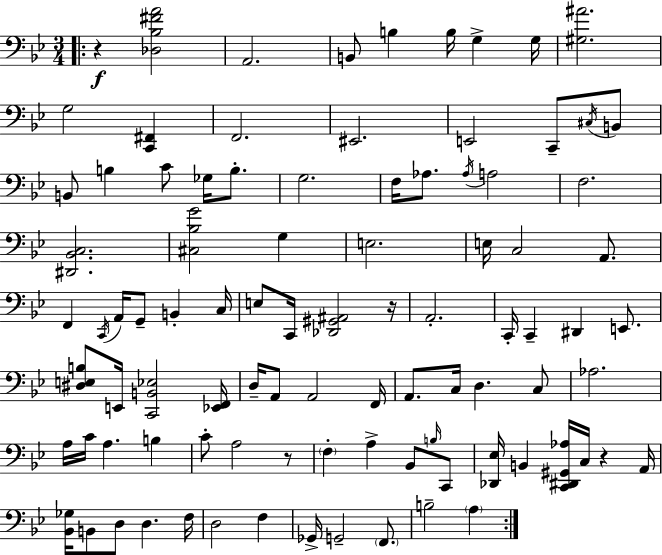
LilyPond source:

{
  \clef bass
  \numericTimeSignature
  \time 3/4
  \key bes \major
  \repeat volta 2 { \bar ".|:" r4\f <des bes fis' a'>2 | a,2. | b,8 b4 b16 g4-> g16 | <gis ais'>2. | \break g2 <c, fis,>4 | f,2. | eis,2. | e,2 c,8-- \acciaccatura { cis16 } b,8 | \break b,8 b4 c'8 ges16 b8.-. | g2. | f16 aes8. \acciaccatura { aes16 } a2 | f2. | \break <dis, bes, c>2. | <cis bes g'>2 g4 | e2. | e16 c2 a,8. | \break f,4 \acciaccatura { c,16 } a,16 g,8-- b,4-. c16 | e8 c,16 <des, gis, ais,>2 r16 | a,2.-. | c,16-. c,4-- dis,4 e,8. | \break <dis e b>8 e,16 <c, b, ees>2 <ees, f,>16 | d16-- a,8 a,2 f,16 | a,8. c16 d4. c8 | aes2. | \break a16 c'16 a4. b4 | c'8-. a2 r8 | \parenthesize f4-. a4-> bes,8 \grace { b16 } c,8 | <des, ees>16 b,4 <c, dis, gis, aes>16 c16 r4 a,16 | \break <bes, ges>16 b,8 d8 d4. f16 | d2 f4 | ges,16-> g,2-- \parenthesize f,8. | b2-- \parenthesize a4 | \break }
}